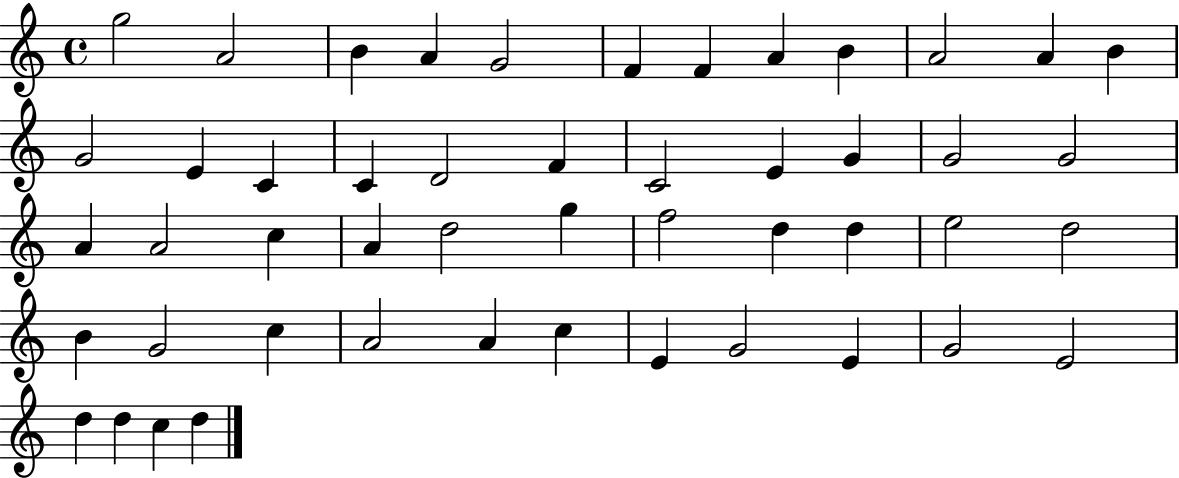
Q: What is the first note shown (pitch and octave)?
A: G5